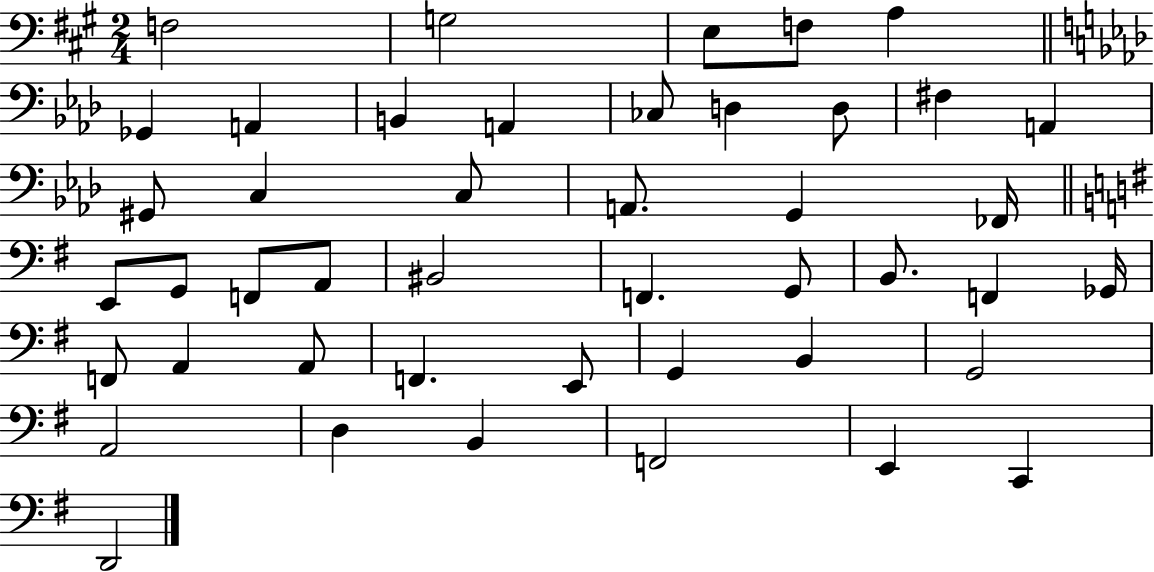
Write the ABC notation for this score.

X:1
T:
M:2/4
L:1/8
K:A clef=bass
=F,4 | =G,4 | E, =F, A,2 ||
K:Ab clef=bass
_G,,2 =A,,2 | =B,,2 =A,,2 | _C, =D,2 =D, | ^F,2 =A,,2 |
^G,, C,2 C, | =A,,3/2 G,,2 _F,,/2 ||
K:G clef=bass
E,, G,, =F,, A,, | ^B,,4 | =F,,3 G,, | B,,3/2 =F,,2 _G,,/2 |
=F,, A,,2 A,, | =F,,3 E,, | G,,2 B,,2 | G,,4 |
A,,4 | D,2 B,,2 | =F,,4 | E,,2 C,,2 |
D,,4 |]